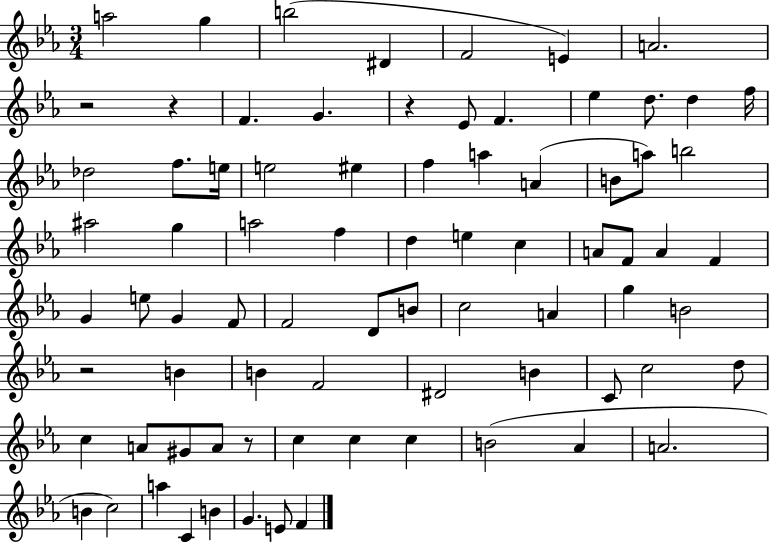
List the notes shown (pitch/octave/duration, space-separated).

A5/h G5/q B5/h D#4/q F4/h E4/q A4/h. R/h R/q F4/q. G4/q. R/q Eb4/e F4/q. Eb5/q D5/e. D5/q F5/s Db5/h F5/e. E5/s E5/h E#5/q F5/q A5/q A4/q B4/e A5/e B5/h A#5/h G5/q A5/h F5/q D5/q E5/q C5/q A4/e F4/e A4/q F4/q G4/q E5/e G4/q F4/e F4/h D4/e B4/e C5/h A4/q G5/q B4/h R/h B4/q B4/q F4/h D#4/h B4/q C4/e C5/h D5/e C5/q A4/e G#4/e A4/e R/e C5/q C5/q C5/q B4/h Ab4/q A4/h. B4/q C5/h A5/q C4/q B4/q G4/q. E4/e F4/q